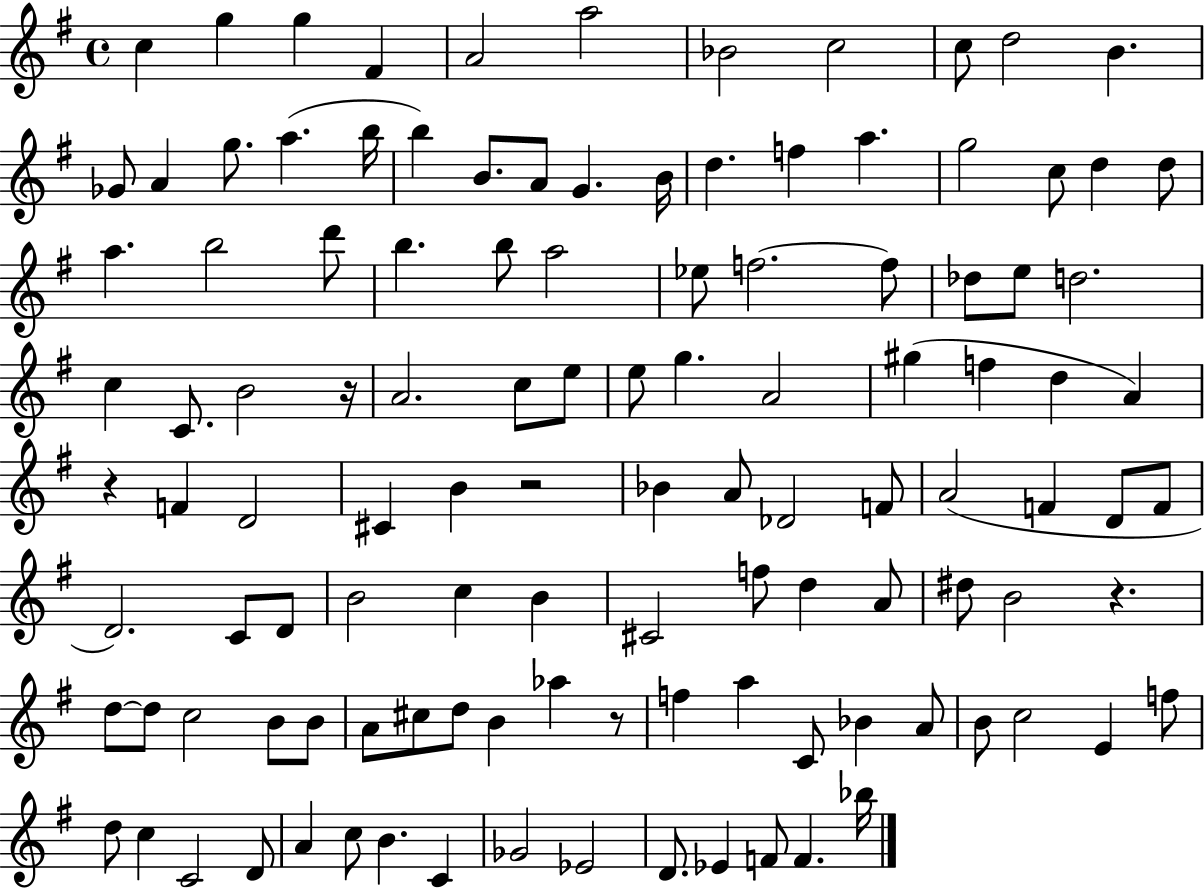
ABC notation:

X:1
T:
M:C
L:1/8
K:G
c2 g2 g2 F2 | A4 a4 | _B4 c4 | c d4 B3 |
_G A2 =g3/2 (a3 b/2 | b2) B3/2 A G3 B/2 | d3 =f2 a3 | g4 c d2 d |
a3 b4 d' | b3 b a4 | _e =f6- =f | _d e =d6 |
c2 C3/2 B4 z/2 | A6 c e | e g3 A4 | (^g2 =f2 d2 A2) |
z2 =F2 D4 | ^C2 B2 z4 | _B2 A _D4 =F | (A4 =F2 D =F |
D6) C D | B4 c2 B2 | ^C4 =f d2 A | ^d B4 z3 |
d- d c4 B B | A ^c d B2 _a2 z | =f2 a2 C _B2 A | B c4 E2 =f |
d c2 C4 D | A2 c B3 C2 | _G4 _E4 | D3/2 _E2 =F =F3 _b/2 |]